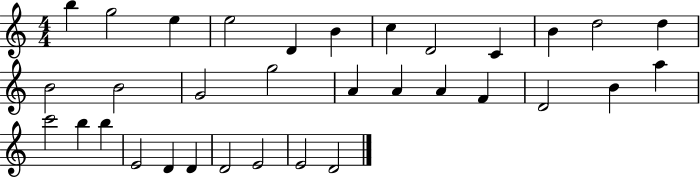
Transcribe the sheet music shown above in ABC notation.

X:1
T:
M:4/4
L:1/8
K:C
b2 g4 e2 | e4 D2 B2 | c2 D4 C2 | B2 d4 d2 |
B4 B4 | G4 g4 | A2 A2 A2 F2 | D4 B2 a2 |
c'4 b2 b2 | E4 D2 D2 | D4 E4 | E4 D4 |]